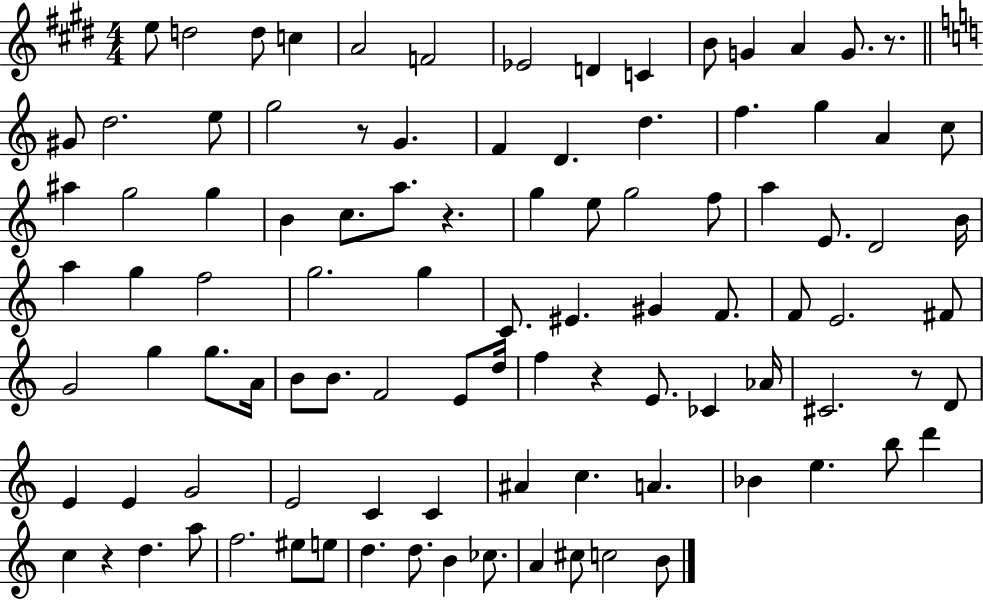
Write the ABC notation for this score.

X:1
T:
M:4/4
L:1/8
K:E
e =d4 =d =c2 | A4 =F4 | _E4 =D2 =C2 | B =G2 A2 =G3/2 z3/2 ||
K:C
^G d6 e | g4 z G3 | F2 D3 d3 | f3 g2 A2 c |
^a2 g4 g2 | B2 c3/2 a3/2 z3 | g2 e g4 f | a2 E3/2 D4 B/2 |
a2 g2 f4 | g6 g2 | C3/2 ^E3 ^G2 F3/2 | F E6 ^F |
G4 g2 g3/2 A/2 | B B3/2 F4 E d/2 | f2 z2 E3/2 _C2 _A/2 | ^C6 z D |
E2 E2 G4 | E4 C2 C2 | ^A2 c3 =A3 | _B2 e3 =b d'2 |
c2 z2 d3 a | f6 ^e =e | d3 d3/2 B2 _c3/2 | A2 ^c =c4 B |]